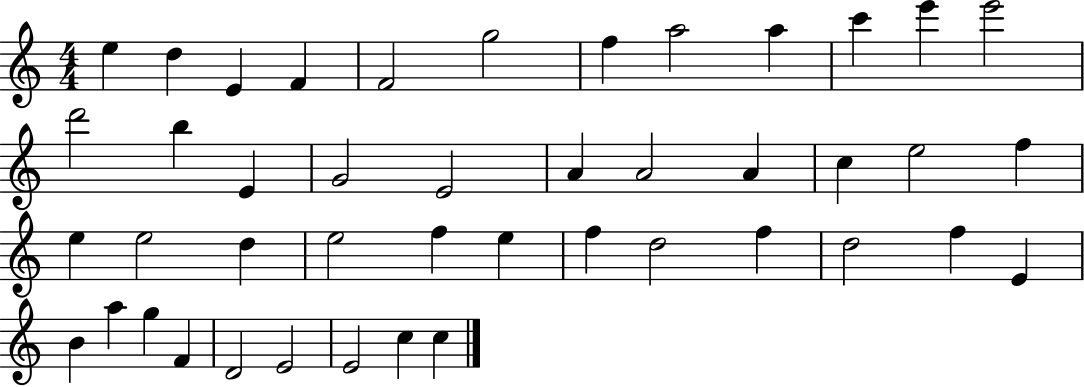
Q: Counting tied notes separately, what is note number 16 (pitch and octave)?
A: G4